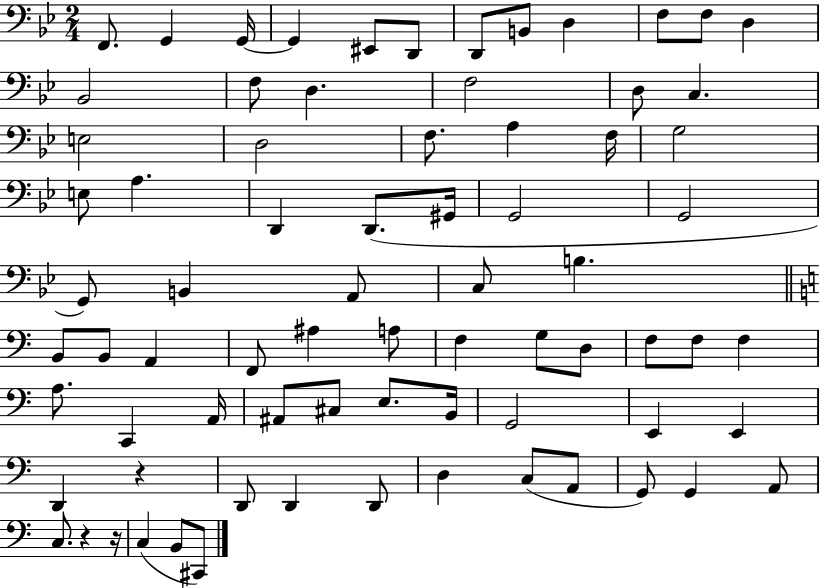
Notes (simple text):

F2/e. G2/q G2/s G2/q E#2/e D2/e D2/e B2/e D3/q F3/e F3/e D3/q Bb2/h F3/e D3/q. F3/h D3/e C3/q. E3/h D3/h F3/e. A3/q F3/s G3/h E3/e A3/q. D2/q D2/e. G#2/s G2/h G2/h G2/e B2/q A2/e C3/e B3/q. B2/e B2/e A2/q F2/e A#3/q A3/e F3/q G3/e D3/e F3/e F3/e F3/q A3/e. C2/q A2/s A#2/e C#3/e E3/e. B2/s G2/h E2/q E2/q D2/q R/q D2/e D2/q D2/e D3/q C3/e A2/e G2/e G2/q A2/e C3/e. R/q R/s C3/q B2/e C#2/e